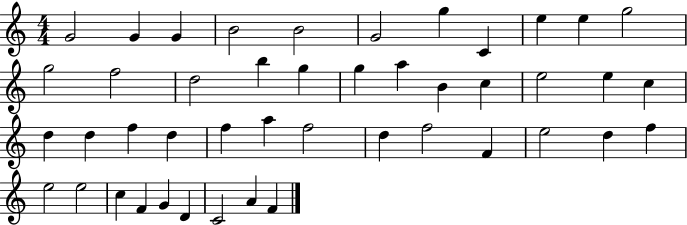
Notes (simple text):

G4/h G4/q G4/q B4/h B4/h G4/h G5/q C4/q E5/q E5/q G5/h G5/h F5/h D5/h B5/q G5/q G5/q A5/q B4/q C5/q E5/h E5/q C5/q D5/q D5/q F5/q D5/q F5/q A5/q F5/h D5/q F5/h F4/q E5/h D5/q F5/q E5/h E5/h C5/q F4/q G4/q D4/q C4/h A4/q F4/q